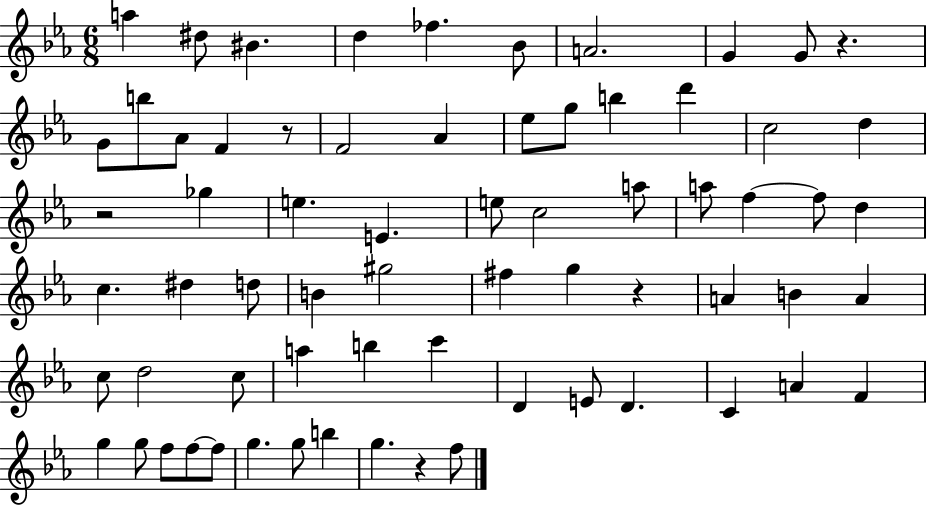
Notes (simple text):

A5/q D#5/e B#4/q. D5/q Fb5/q. Bb4/e A4/h. G4/q G4/e R/q. G4/e B5/e Ab4/e F4/q R/e F4/h Ab4/q Eb5/e G5/e B5/q D6/q C5/h D5/q R/h Gb5/q E5/q. E4/q. E5/e C5/h A5/e A5/e F5/q F5/e D5/q C5/q. D#5/q D5/e B4/q G#5/h F#5/q G5/q R/q A4/q B4/q A4/q C5/e D5/h C5/e A5/q B5/q C6/q D4/q E4/e D4/q. C4/q A4/q F4/q G5/q G5/e F5/e F5/e F5/e G5/q. G5/e B5/q G5/q. R/q F5/e